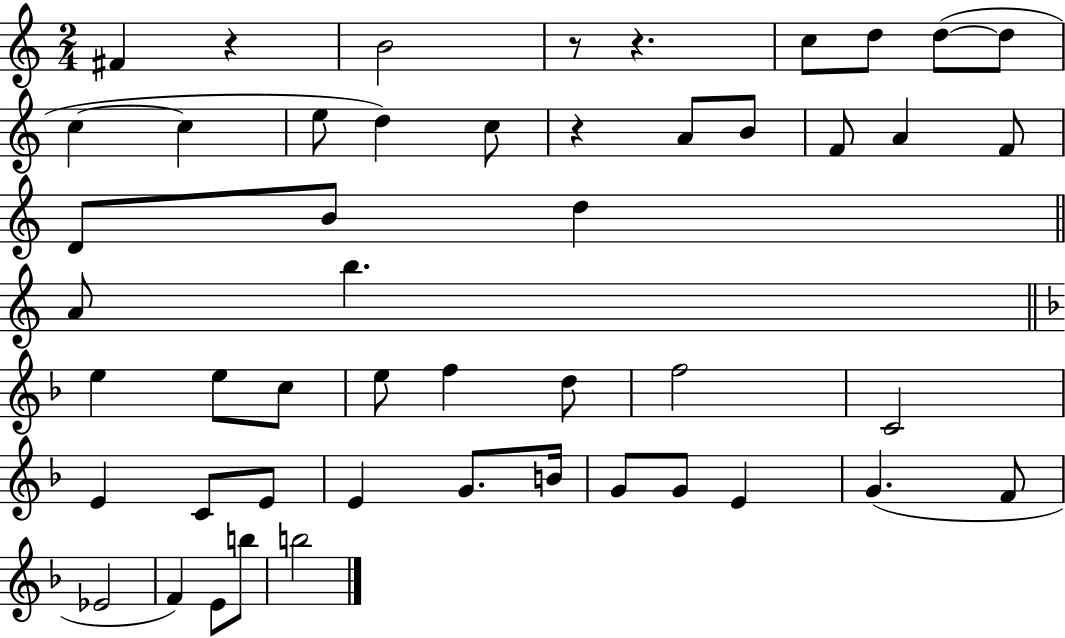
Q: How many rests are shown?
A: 4